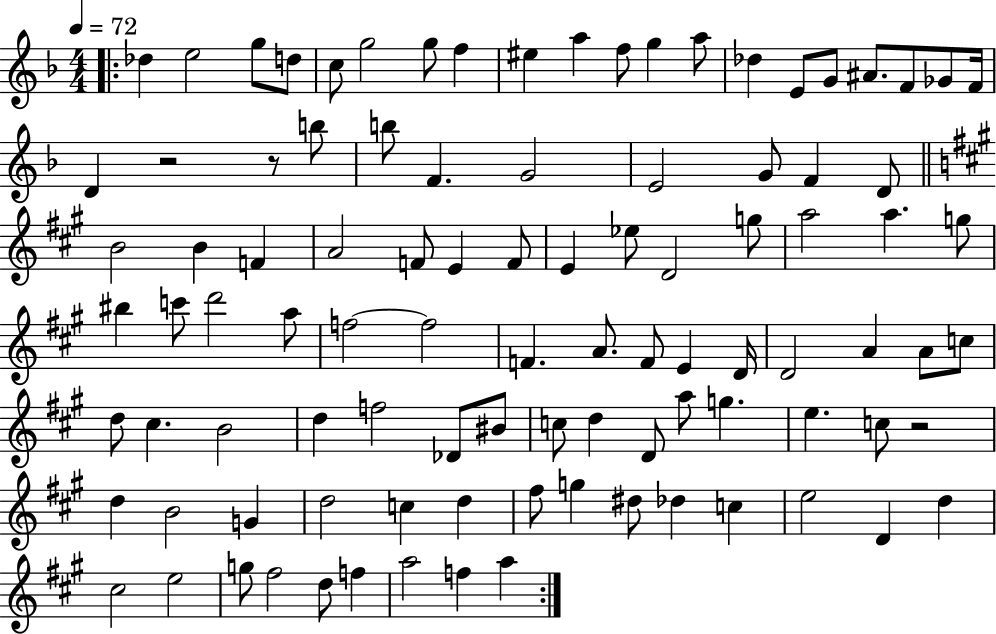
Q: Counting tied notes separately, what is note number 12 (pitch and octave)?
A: G5